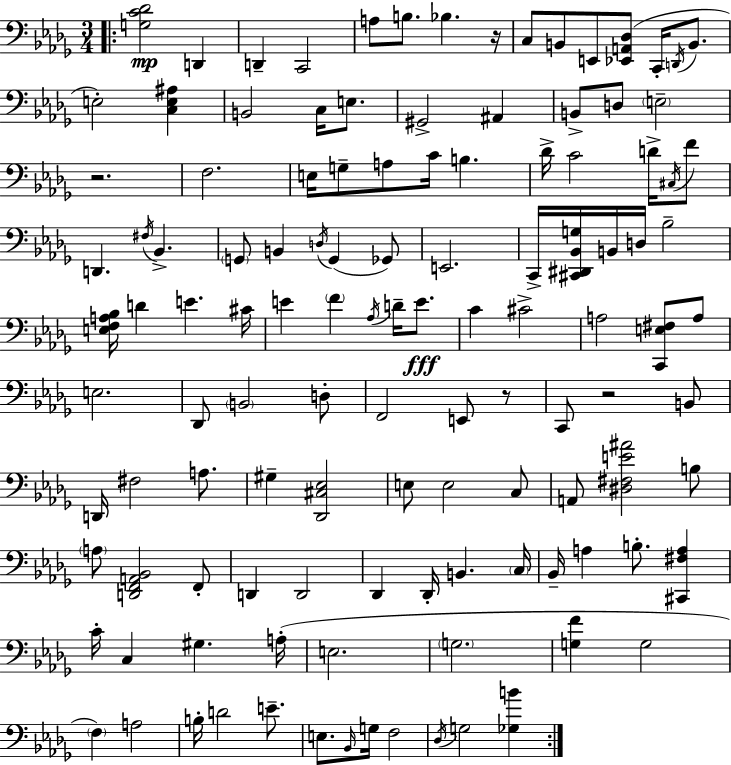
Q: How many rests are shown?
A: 4